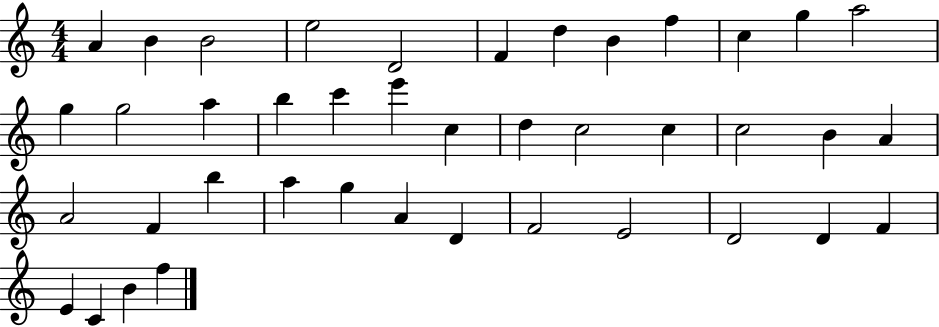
A4/q B4/q B4/h E5/h D4/h F4/q D5/q B4/q F5/q C5/q G5/q A5/h G5/q G5/h A5/q B5/q C6/q E6/q C5/q D5/q C5/h C5/q C5/h B4/q A4/q A4/h F4/q B5/q A5/q G5/q A4/q D4/q F4/h E4/h D4/h D4/q F4/q E4/q C4/q B4/q F5/q